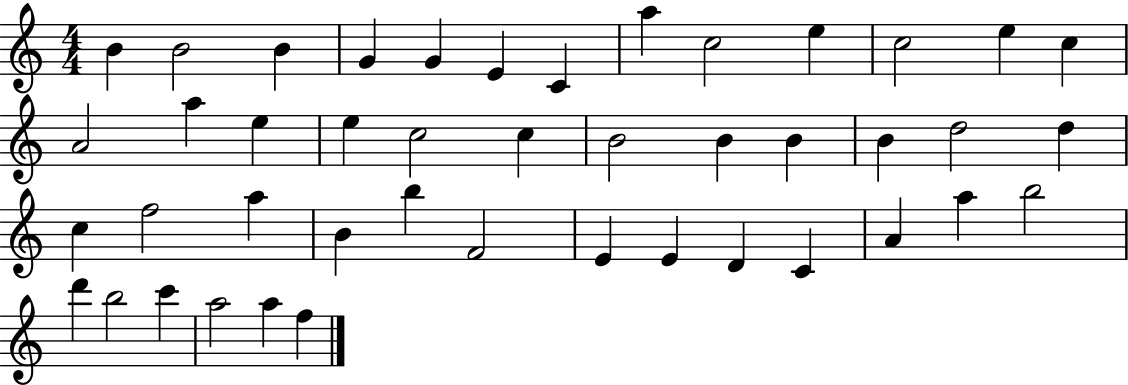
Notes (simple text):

B4/q B4/h B4/q G4/q G4/q E4/q C4/q A5/q C5/h E5/q C5/h E5/q C5/q A4/h A5/q E5/q E5/q C5/h C5/q B4/h B4/q B4/q B4/q D5/h D5/q C5/q F5/h A5/q B4/q B5/q F4/h E4/q E4/q D4/q C4/q A4/q A5/q B5/h D6/q B5/h C6/q A5/h A5/q F5/q